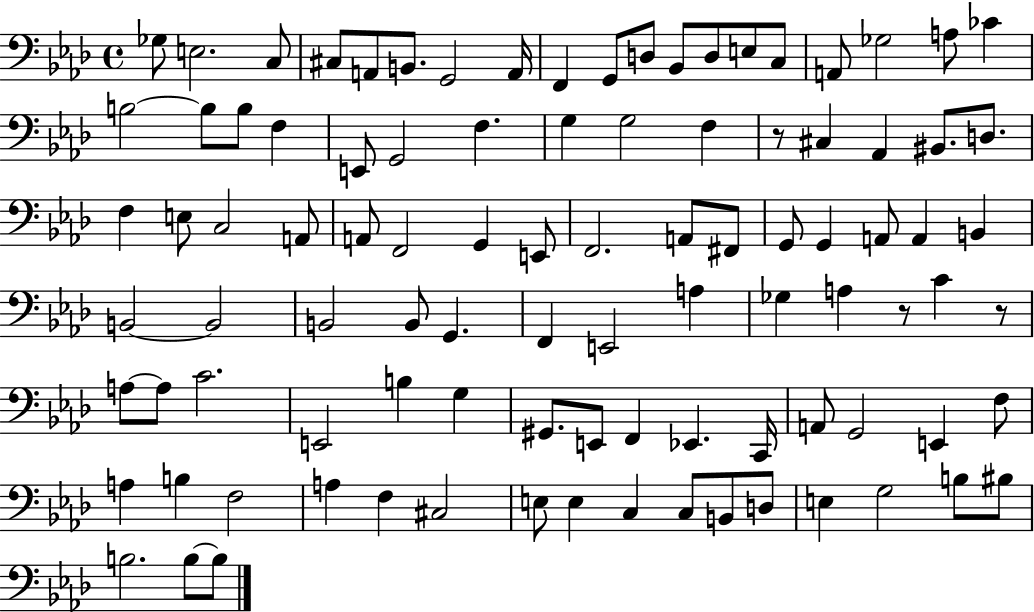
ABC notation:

X:1
T:
M:C
L:1/8
K:Ab clef=bass
_G, =E,6 C, | ^C, =A,, =B,,3/2 G,,4 =A,,/2 | F,,2 G,, =D, B,, =D, =E, C, | =A,, _G,4 =A, _C2 |
=B,4- =B, =B, F,2 | =E,, G,,4 F,3 | G,2 G,4 F,2 | z ^C,2 A,,2 ^B,,3/2 =D,3/2 |
F,2 =E, C,4 =A,, | =A,, F,,4 G,,2 =E,, | F,,6 =A,, ^F,, | G,, G,,2 =A,, =A,,2 =B,,2 |
=B,,4- =B,,4 | =B,,4 =B,, G,,3 | F,,2 =E,,4 =A,2 | _G,2 =A,2 z C2 z |
=A,- =A, C6 | =E,,4 =B,2 G,2 | ^G,,3/2 =E,, F,,2 _E,,3 C,,/2 | =A,, G,,4 =E,,2 F, |
=A,2 =B,2 F,4 | =A,2 F,2 ^C,4 | =E, =E,2 C,2 C, =B,, =D, | =E,2 G,4 =B, ^B, |
=B,6 =B,- =B, |]